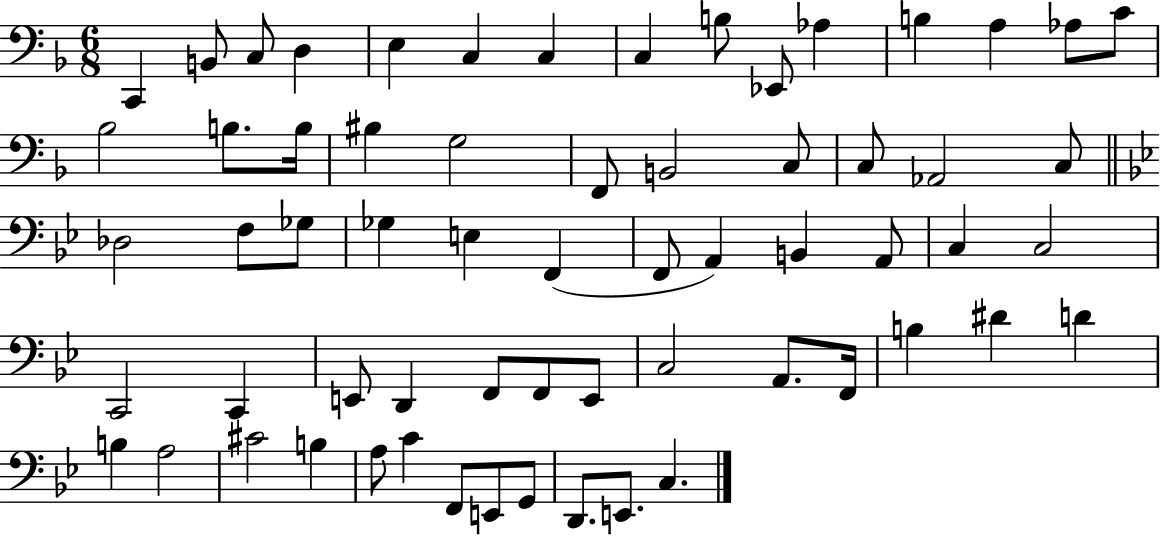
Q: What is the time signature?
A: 6/8